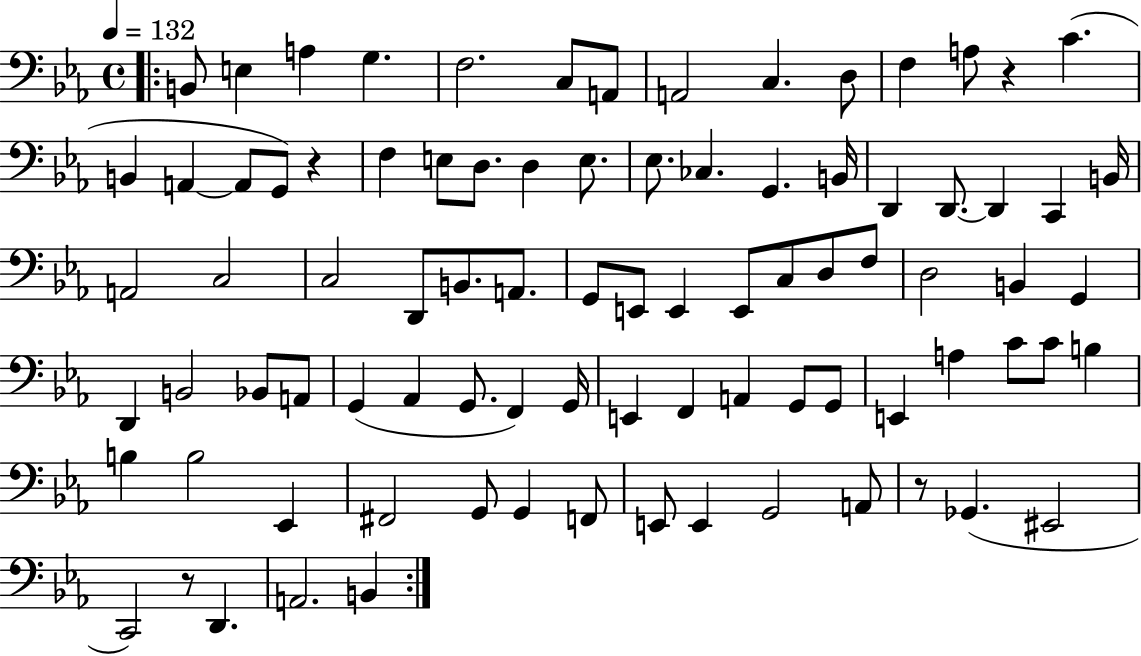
B2/e E3/q A3/q G3/q. F3/h. C3/e A2/e A2/h C3/q. D3/e F3/q A3/e R/q C4/q. B2/q A2/q A2/e G2/e R/q F3/q E3/e D3/e. D3/q E3/e. Eb3/e. Cb3/q. G2/q. B2/s D2/q D2/e. D2/q C2/q B2/s A2/h C3/h C3/h D2/e B2/e. A2/e. G2/e E2/e E2/q E2/e C3/e D3/e F3/e D3/h B2/q G2/q D2/q B2/h Bb2/e A2/e G2/q Ab2/q G2/e. F2/q G2/s E2/q F2/q A2/q G2/e G2/e E2/q A3/q C4/e C4/e B3/q B3/q B3/h Eb2/q F#2/h G2/e G2/q F2/e E2/e E2/q G2/h A2/e R/e Gb2/q. E#2/h C2/h R/e D2/q. A2/h. B2/q